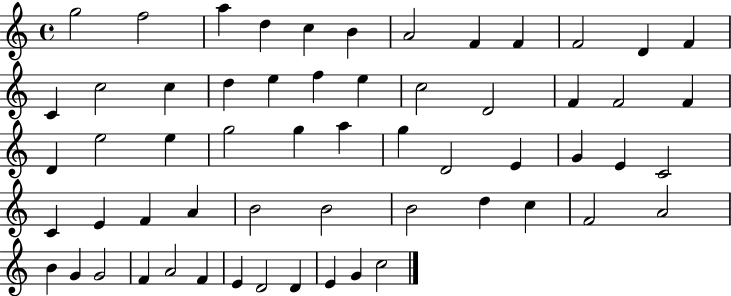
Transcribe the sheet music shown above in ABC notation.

X:1
T:
M:C
L:1/8
K:C
g4 f4 | a2 d2 c2 B2 | A4 F2 F2 | F4 D2 F2 |
C2 c4 c2 | d2 e2 f2 e2 | c4 D4 | F2 F4 F2 |
D2 e4 e2 | g4 g2 a2 | g2 D4 E2 | G2 E2 C4 |
C2 E2 F2 A2 | B4 B4 | B4 d2 c2 | F4 A4 |
B2 G2 G4 | F2 A4 F2 | E2 D4 D2 | E2 G2 c4 |]